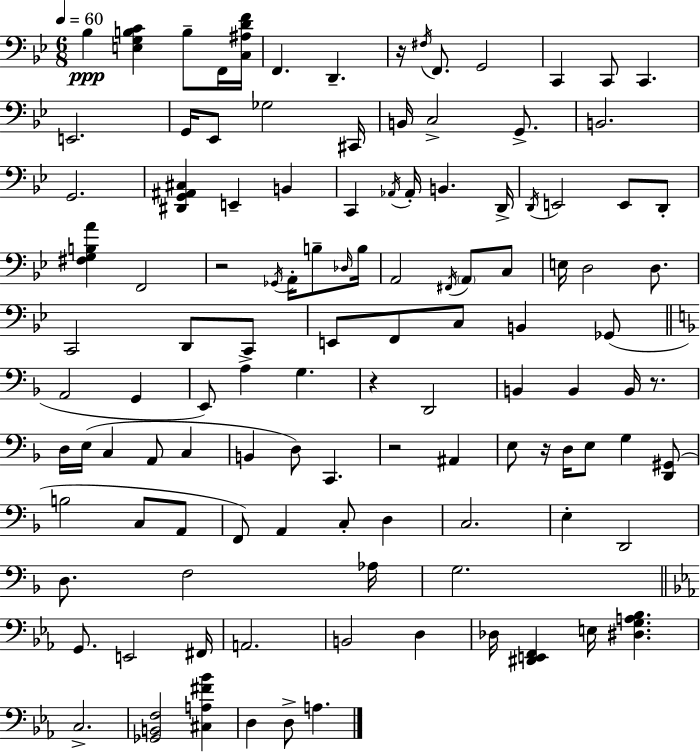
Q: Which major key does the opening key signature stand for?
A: Bb major